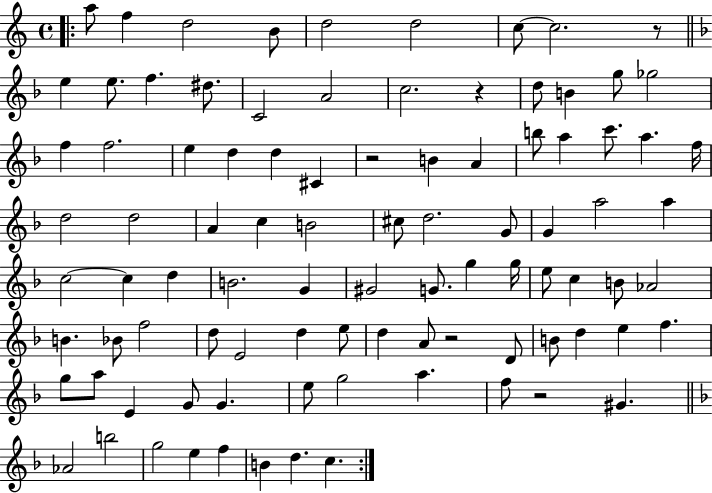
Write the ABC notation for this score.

X:1
T:
M:C
L:1/8
K:C
|: a f2 d4 B | d4 d4 | c- c6 z ||
K:F
e2 e3/2 f3 ^d3/2 | C4 A4 | c6 z2 | d =B2 g _g4 |
f2 f6 | e2 d2 d2 ^C2 | z4 =B2 A2 | =b a2 c'3/2 a3 f/2 |
d4 d4 | A2 c2 =B4 | ^c d6 G | G2 a4 a2 |
c4- c2 d2 | =B6 G2 | ^G4 =G3/2 =g2 =g/2 | e c2 =B _A4 |
=B3 _B f4 | d E4 d2 e | d2 A z4 D | =B d2 e2 f3 |
g a E2 G G3 | e g4 a3 | f z4 ^G3 ||
K:F
_A4 =b4 | g4 e2 f2 | =B2 d3 c3 :|